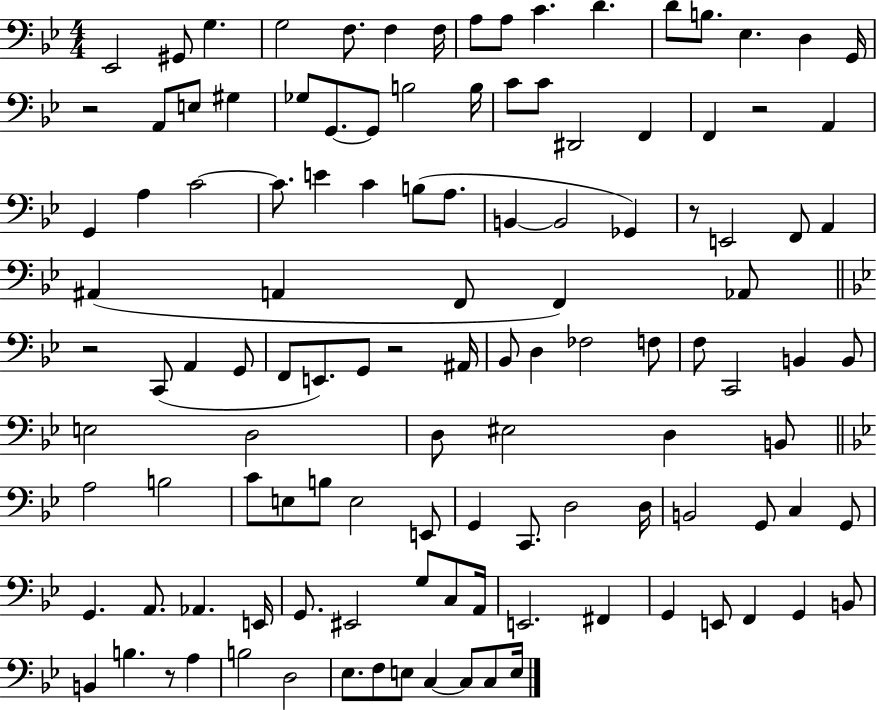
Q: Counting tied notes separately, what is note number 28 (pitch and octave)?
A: F2